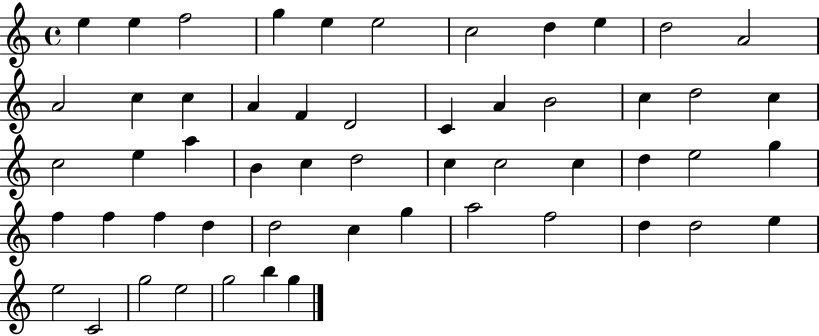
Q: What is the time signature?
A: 4/4